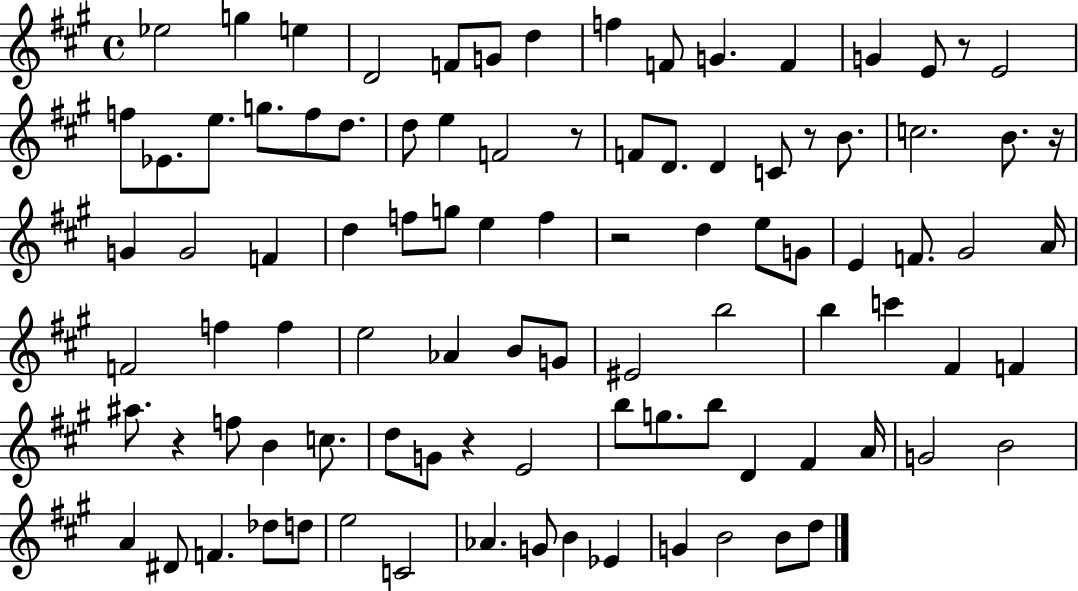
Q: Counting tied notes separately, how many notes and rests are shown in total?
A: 95